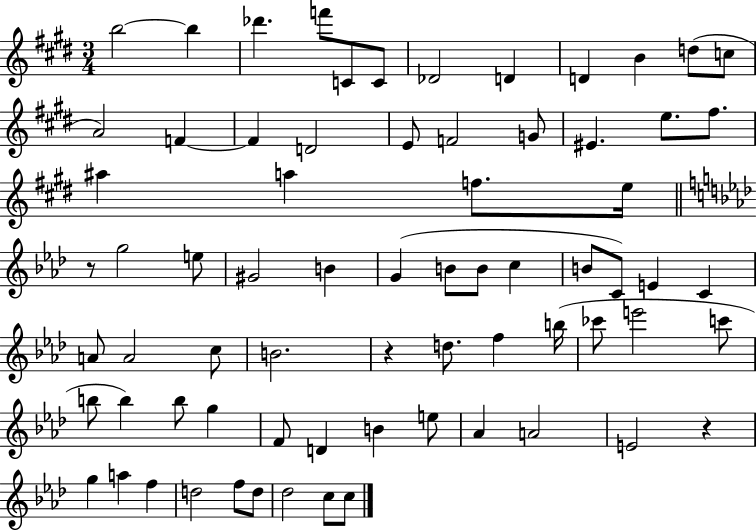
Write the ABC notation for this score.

X:1
T:
M:3/4
L:1/8
K:E
b4- b2 | _d'3 =f' =C =C | _D4 =D2 | =D2 B2 (=d =c |
A4) =F2- | =F2 =D4 | E =F4 =G | ^E3 =e3/2 f3/2 |
^a2 =a2 =f3/2 e/2 ||
K:Fm
z g4 =e | ^G4 =B2 | (G2 =B =B c2 | =B C) =E2 C2 |
=A =A4 c | =B6 | z2 =d3/2 f2 (=b/2 | _c' =e'4 =c' |
=b =b2) =b g2 | F =D2 =B2 =e | A2 =A4 | =E4 z2 |
g2 =a2 f2 | =d4 f =d | d4 c c |]